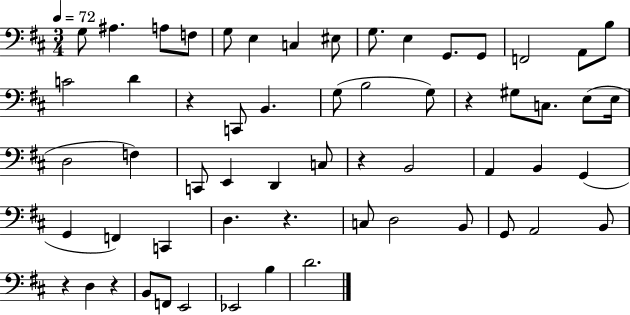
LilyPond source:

{
  \clef bass
  \numericTimeSignature
  \time 3/4
  \key d \major
  \tempo 4 = 72
  g8 ais4. a8 f8 | g8 e4 c4 eis8 | g8. e4 g,8. g,8 | f,2 a,8 b8 | \break c'2 d'4 | r4 c,8 b,4. | g8( b2 g8) | r4 gis8 c8. e8( e16 | \break d2 f4) | c,8 e,4 d,4 c8 | r4 b,2 | a,4 b,4 g,4( | \break g,4 f,4) c,4 | d4. r4. | c8 d2 b,8 | g,8 a,2 b,8 | \break r4 d4 r4 | b,8 f,8 e,2 | ees,2 b4 | d'2. | \break \bar "|."
}